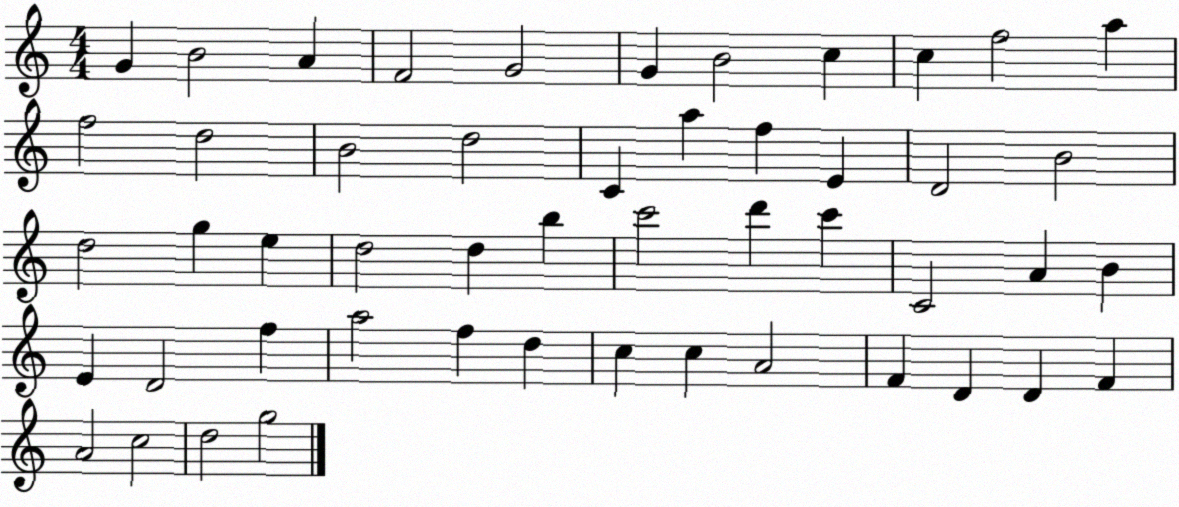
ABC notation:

X:1
T:
M:4/4
L:1/8
K:C
G2 B4 A2 | F4 G4 | G2 B4 c2 | c2 f4 a2 |
f4 d4 | B4 d4 | C2 a2 f2 E2 | D4 B4 |
d4 g2 e2 | d4 d2 b2 | c'4 d'2 c'2 | C4 A2 B2 |
E2 D4 f2 | a4 f2 d2 | c2 c2 A4 | F2 D2 D2 F2 |
A4 c4 | d4 g4 |]